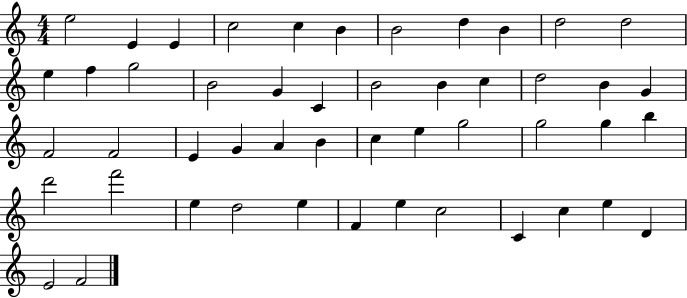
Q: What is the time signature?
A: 4/4